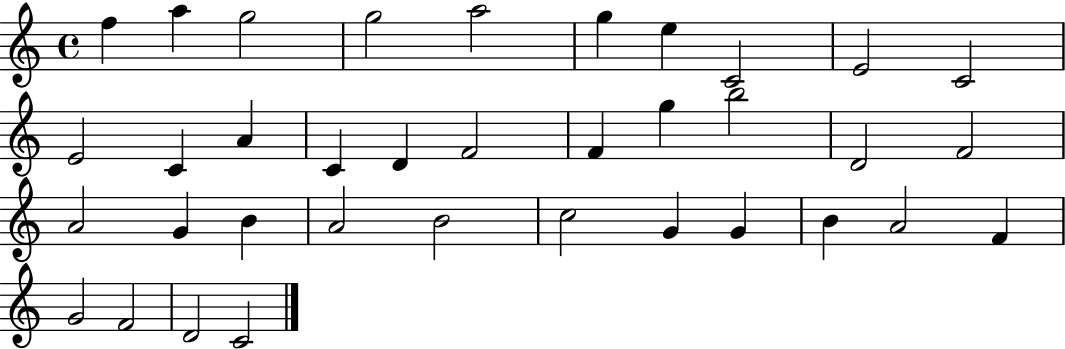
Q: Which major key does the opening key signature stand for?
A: C major